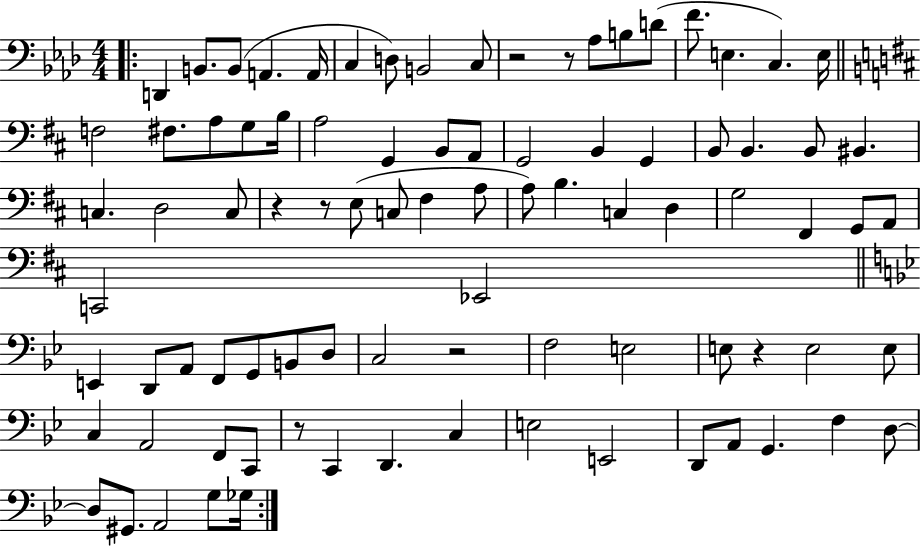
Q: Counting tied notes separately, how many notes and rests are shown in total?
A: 88